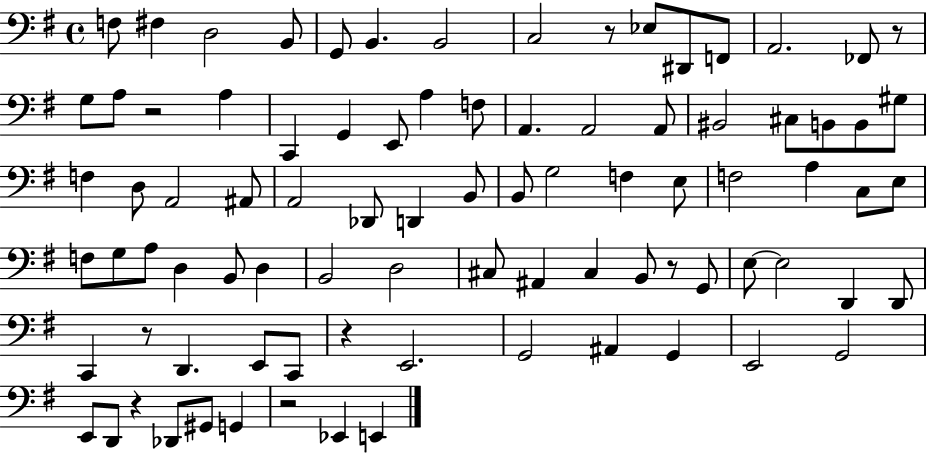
X:1
T:
M:C
L:1/8
K:G clef=bass
=F, ^F,2 D,4 B,, | G,, B,,3 B,,4 | C,4 z _E, ^D,, =F,, | A,,6 _F,, z |
G, A, z4 A,2 | C,,2 G,,2 E,, A,2 =F, | A,,3 A,,4 A,, | ^B,,4 ^C, =B,, =B,, ^G, |
=F,2 D, A,,4 ^A,, | A,,4 _D,, =D,,2 B,, | B,, G,4 =F,2 E, | =F,4 A,2 C, E, |
=F, G, A, D,2 B,, D,2 | B,,4 D,4 | ^C, ^A,,2 ^C,2 B,, z G,, | E,- E,4 D,,2 D,, |
C,,2 z D,,3 E,, C,, | z2 E,,6 | G,,4 ^A,,2 G,,2 | E,,4 G,,4 |
E,, D,, z2 _D,, ^G,, =G,,2 | z4 _E,,2 =E,,2 |]